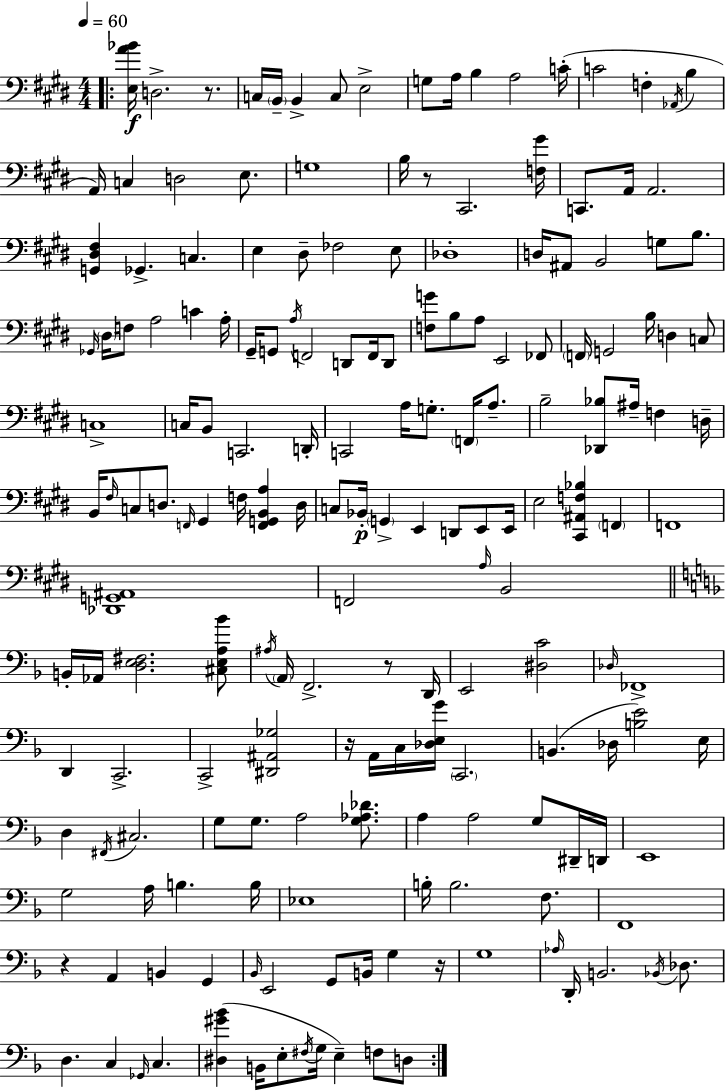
{
  \clef bass
  \numericTimeSignature
  \time 4/4
  \key e \major
  \tempo 4 = 60
  \repeat volta 2 { \bar ".|:" <e a' bes'>16\f d2.-> r8. | c16 \parenthesize b,16-- b,4-> c8 e2-> | g8 a16 b4 a2 c'16-.( | c'2 f4-. \acciaccatura { aes,16 } b4 | \break a,16) c4 d2 e8. | g1 | b16 r8 cis,2. <f gis'>16 | c,8. a,16 a,2. | \break <g, dis fis>4 ges,4.-> c4. | e4 dis8-- fes2 e8 | des1-. | d16 ais,8 b,2 g8 b8. | \break \grace { ges,16 } \parenthesize dis16 f8 a2 c'4 a16-. | gis,16-- g,8 \acciaccatura { a16 } f,2 d,8 f,16 d,8 | <f g'>8 b8 a8 e,2 fes,8 | \parenthesize f,16 g,2 b16 d4 c8 | \break c1-> | c16 b,8 c,2. d,16-. | c,2 a16 g8.-. \parenthesize f,16 a8.-- | b2-- <des, bes>8 ais16-- f4 d16-- | \break b,16 \grace { fis16 } c8 d8. \grace { f,16 } gis,4 f16 <f, g, b, a>4 d16 | c8 bes,16-.\p \parenthesize g,4-> e,4 d,8 e,8 e,16 | e2 <cis, ais, f bes>4 \parenthesize f,4 | f,1 | \break <des, g, ais,>1 | f,2 \grace { a16 } b,2 | \bar "||" \break \key f \major b,16-. aes,16 <d e fis>2. <cis e a bes'>8 | \acciaccatura { ais16 } \parenthesize a,16 f,2.-> r8 d,16 | e,2 <dis c'>2 | \grace { des16 } fes,1-> | \break d,4 c,2.-> | c,2-> <dis, ais, ges>2 | r16 a,16 c16 <des e g'>16 \parenthesize c,2. | b,4.( des16 <b e'>2) e16 | \break d4 \acciaccatura { fis,16 } cis2. | g8 g8. a2 <g aes des'>8. | a4 a2 g8 dis,16-- d,16 | e,1 | \break g2 a16 b4. b16 | ees1 | b16-. b2. f8. | f,1 | \break r4 a,4 b,4 g,4 | \grace { bes,16 } e,2 g,8 b,16 g4 r16 | g1 | \grace { aes16 } d,16-. b,2. \acciaccatura { bes,16 } des8. | \break d4. c4 \grace { ges,16 } c4. | <dis gis' bes'>4( b,16 e8-. \acciaccatura { fis16 } g16 e4--) f8 d8 | }
}